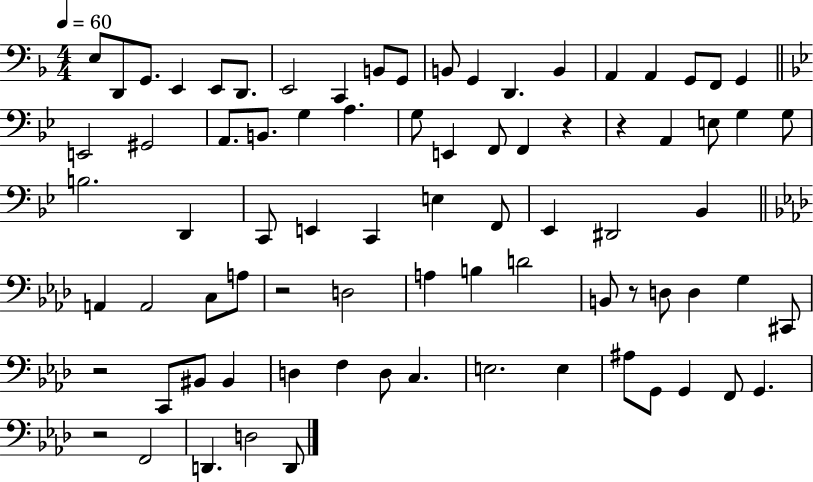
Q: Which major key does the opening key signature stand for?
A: F major